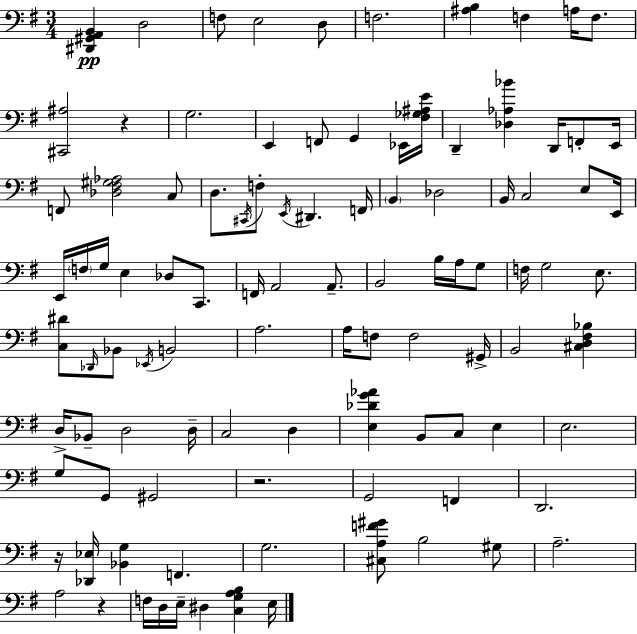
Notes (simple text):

[D#2,G#2,A2,B2]/q D3/h F3/e E3/h D3/e F3/h. [A#3,B3]/q F3/q A3/s F3/e. [C#2,A#3]/h R/q G3/h. E2/q F2/e G2/q Eb2/s [F#3,Gb3,A#3,E4]/s D2/q [Db3,Ab3,Bb4]/q D2/s F2/e E2/s F2/e [Db3,F#3,G#3,Ab3]/h C3/e D3/e. {C#2/s} F3/e {E2/s} D#2/q. F2/s B2/q Db3/h B2/s C3/h E3/e E2/s E2/s F3/s G3/s E3/q Db3/e C2/e. F2/s A2/h A2/e. B2/h B3/s A3/s G3/e F3/s G3/h E3/e. [C3,D#4]/e {Db2/s} Bb2/e {Eb2/s} B2/h A3/h. A3/s F3/e F3/h G#2/s B2/h [C#3,D3,F#3,Bb3]/q D3/s Bb2/e D3/h D3/s C3/h D3/q [E3,Db4,G4,Ab4]/q B2/e C3/e E3/q E3/h. G3/e G2/e G#2/h R/h. G2/h F2/q D2/h. R/s [Db2,Eb3]/s [Bb2,G3]/q F2/q. G3/h. [C#3,A3,F4,G#4]/e B3/h G#3/e A3/h. A3/h R/q F3/s D3/s E3/s D#3/q [C3,G3,A3,B3]/q E3/s